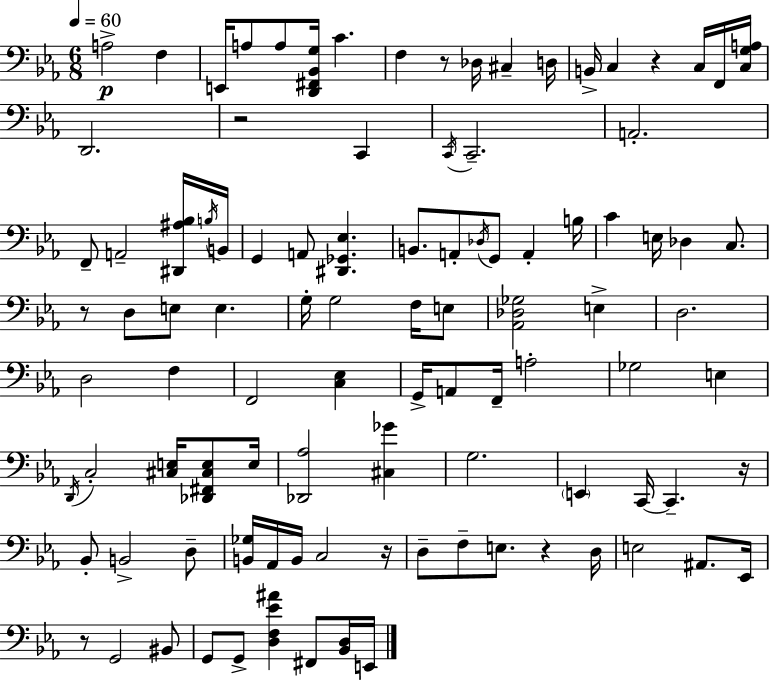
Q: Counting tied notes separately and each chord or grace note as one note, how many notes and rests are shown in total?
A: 100